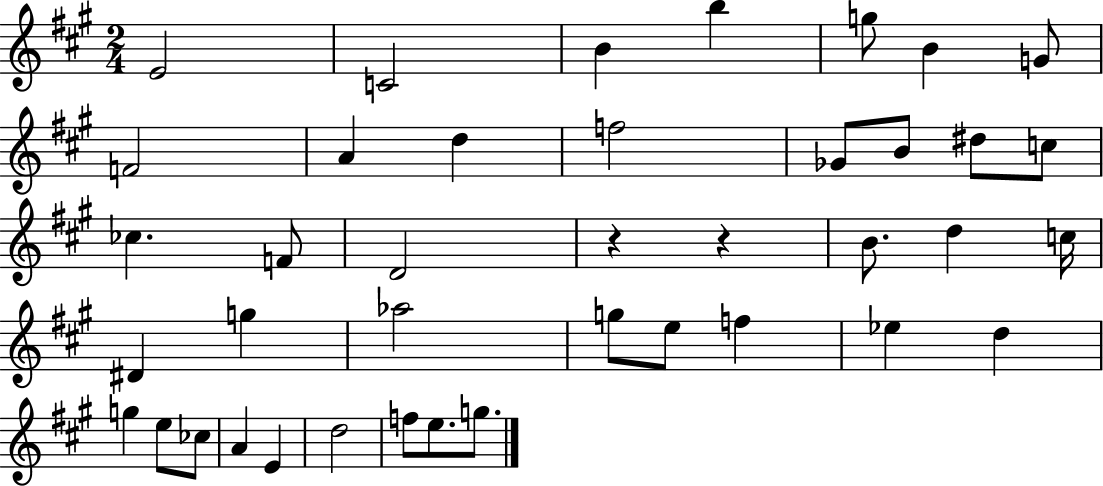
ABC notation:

X:1
T:
M:2/4
L:1/8
K:A
E4 | =C4 | B2 b2 | =g B2 =G |
=F4 | A2 d2 | =f4 | _G B ^d =c |
_c3 =F | D4 | z2 z2 | B3/2 d2 =c/2 |
^D2 =g2 | _a4 | =g e =f2 | _e2 d2 |
=g2 e _c | A2 E2 | d4 | =f e3/2 =g3/2 |]